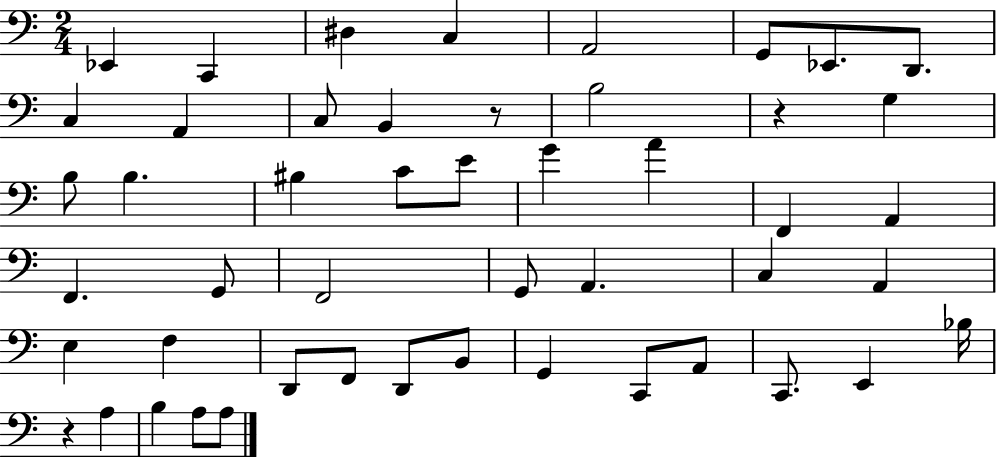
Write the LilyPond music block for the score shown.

{
  \clef bass
  \numericTimeSignature
  \time 2/4
  \key c \major
  ees,4 c,4 | dis4 c4 | a,2 | g,8 ees,8. d,8. | \break c4 a,4 | c8 b,4 r8 | b2 | r4 g4 | \break b8 b4. | bis4 c'8 e'8 | g'4 a'4 | f,4 a,4 | \break f,4. g,8 | f,2 | g,8 a,4. | c4 a,4 | \break e4 f4 | d,8 f,8 d,8 b,8 | g,4 c,8 a,8 | c,8. e,4 bes16 | \break r4 a4 | b4 a8 a8 | \bar "|."
}